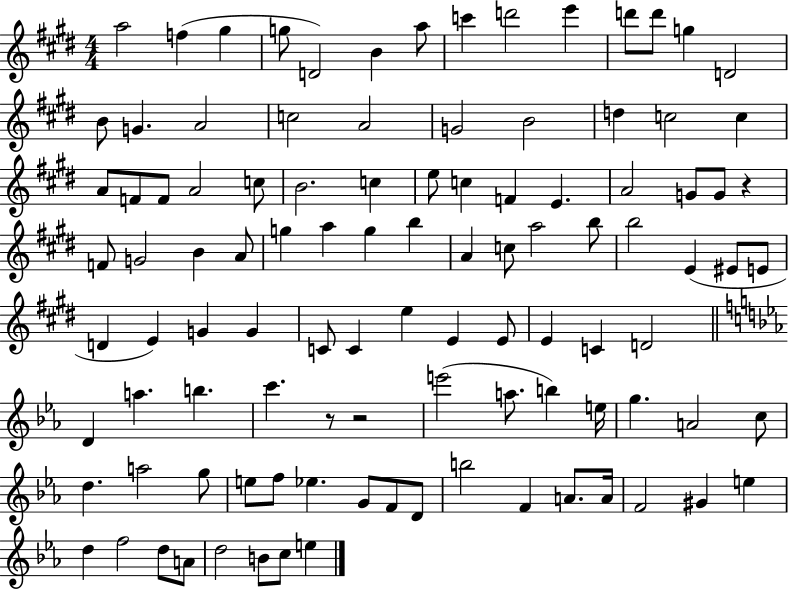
X:1
T:
M:4/4
L:1/8
K:E
a4 (=f2 g2 | =g =D4) B2 a | =c'2 =d'4 e'2 | =d' =d' =g2 =D4 |
B =G3 A4 | =c4 A4 | =G4 B4 | =d2 =c4 =c2 |
A =F =F A4 =c | B6 =c2 | e =c2 =F2 E3 | A4 =G =G z2 |
=F =G4 B2 A | =g2 a2 =g2 b2 | A2 =c a4 b | b4 (E2 ^E =E |
=D2 E2) =G2 =G2 | =C =C2 e2 E2 E | E2 =C2 =D4 ||
K:Cm
D2 =a3 =b3 | c'3 z z4 | (=e'4 =a3/2 =b2) =e/2 | g3 =A4 c |
d3 =a4 g | =e f _e3 G F D | =b4 F2 =A3/2 =A/2 | F4 ^G2 =e2 |
d2 f4 d =A | d4 =B c =e2 |]